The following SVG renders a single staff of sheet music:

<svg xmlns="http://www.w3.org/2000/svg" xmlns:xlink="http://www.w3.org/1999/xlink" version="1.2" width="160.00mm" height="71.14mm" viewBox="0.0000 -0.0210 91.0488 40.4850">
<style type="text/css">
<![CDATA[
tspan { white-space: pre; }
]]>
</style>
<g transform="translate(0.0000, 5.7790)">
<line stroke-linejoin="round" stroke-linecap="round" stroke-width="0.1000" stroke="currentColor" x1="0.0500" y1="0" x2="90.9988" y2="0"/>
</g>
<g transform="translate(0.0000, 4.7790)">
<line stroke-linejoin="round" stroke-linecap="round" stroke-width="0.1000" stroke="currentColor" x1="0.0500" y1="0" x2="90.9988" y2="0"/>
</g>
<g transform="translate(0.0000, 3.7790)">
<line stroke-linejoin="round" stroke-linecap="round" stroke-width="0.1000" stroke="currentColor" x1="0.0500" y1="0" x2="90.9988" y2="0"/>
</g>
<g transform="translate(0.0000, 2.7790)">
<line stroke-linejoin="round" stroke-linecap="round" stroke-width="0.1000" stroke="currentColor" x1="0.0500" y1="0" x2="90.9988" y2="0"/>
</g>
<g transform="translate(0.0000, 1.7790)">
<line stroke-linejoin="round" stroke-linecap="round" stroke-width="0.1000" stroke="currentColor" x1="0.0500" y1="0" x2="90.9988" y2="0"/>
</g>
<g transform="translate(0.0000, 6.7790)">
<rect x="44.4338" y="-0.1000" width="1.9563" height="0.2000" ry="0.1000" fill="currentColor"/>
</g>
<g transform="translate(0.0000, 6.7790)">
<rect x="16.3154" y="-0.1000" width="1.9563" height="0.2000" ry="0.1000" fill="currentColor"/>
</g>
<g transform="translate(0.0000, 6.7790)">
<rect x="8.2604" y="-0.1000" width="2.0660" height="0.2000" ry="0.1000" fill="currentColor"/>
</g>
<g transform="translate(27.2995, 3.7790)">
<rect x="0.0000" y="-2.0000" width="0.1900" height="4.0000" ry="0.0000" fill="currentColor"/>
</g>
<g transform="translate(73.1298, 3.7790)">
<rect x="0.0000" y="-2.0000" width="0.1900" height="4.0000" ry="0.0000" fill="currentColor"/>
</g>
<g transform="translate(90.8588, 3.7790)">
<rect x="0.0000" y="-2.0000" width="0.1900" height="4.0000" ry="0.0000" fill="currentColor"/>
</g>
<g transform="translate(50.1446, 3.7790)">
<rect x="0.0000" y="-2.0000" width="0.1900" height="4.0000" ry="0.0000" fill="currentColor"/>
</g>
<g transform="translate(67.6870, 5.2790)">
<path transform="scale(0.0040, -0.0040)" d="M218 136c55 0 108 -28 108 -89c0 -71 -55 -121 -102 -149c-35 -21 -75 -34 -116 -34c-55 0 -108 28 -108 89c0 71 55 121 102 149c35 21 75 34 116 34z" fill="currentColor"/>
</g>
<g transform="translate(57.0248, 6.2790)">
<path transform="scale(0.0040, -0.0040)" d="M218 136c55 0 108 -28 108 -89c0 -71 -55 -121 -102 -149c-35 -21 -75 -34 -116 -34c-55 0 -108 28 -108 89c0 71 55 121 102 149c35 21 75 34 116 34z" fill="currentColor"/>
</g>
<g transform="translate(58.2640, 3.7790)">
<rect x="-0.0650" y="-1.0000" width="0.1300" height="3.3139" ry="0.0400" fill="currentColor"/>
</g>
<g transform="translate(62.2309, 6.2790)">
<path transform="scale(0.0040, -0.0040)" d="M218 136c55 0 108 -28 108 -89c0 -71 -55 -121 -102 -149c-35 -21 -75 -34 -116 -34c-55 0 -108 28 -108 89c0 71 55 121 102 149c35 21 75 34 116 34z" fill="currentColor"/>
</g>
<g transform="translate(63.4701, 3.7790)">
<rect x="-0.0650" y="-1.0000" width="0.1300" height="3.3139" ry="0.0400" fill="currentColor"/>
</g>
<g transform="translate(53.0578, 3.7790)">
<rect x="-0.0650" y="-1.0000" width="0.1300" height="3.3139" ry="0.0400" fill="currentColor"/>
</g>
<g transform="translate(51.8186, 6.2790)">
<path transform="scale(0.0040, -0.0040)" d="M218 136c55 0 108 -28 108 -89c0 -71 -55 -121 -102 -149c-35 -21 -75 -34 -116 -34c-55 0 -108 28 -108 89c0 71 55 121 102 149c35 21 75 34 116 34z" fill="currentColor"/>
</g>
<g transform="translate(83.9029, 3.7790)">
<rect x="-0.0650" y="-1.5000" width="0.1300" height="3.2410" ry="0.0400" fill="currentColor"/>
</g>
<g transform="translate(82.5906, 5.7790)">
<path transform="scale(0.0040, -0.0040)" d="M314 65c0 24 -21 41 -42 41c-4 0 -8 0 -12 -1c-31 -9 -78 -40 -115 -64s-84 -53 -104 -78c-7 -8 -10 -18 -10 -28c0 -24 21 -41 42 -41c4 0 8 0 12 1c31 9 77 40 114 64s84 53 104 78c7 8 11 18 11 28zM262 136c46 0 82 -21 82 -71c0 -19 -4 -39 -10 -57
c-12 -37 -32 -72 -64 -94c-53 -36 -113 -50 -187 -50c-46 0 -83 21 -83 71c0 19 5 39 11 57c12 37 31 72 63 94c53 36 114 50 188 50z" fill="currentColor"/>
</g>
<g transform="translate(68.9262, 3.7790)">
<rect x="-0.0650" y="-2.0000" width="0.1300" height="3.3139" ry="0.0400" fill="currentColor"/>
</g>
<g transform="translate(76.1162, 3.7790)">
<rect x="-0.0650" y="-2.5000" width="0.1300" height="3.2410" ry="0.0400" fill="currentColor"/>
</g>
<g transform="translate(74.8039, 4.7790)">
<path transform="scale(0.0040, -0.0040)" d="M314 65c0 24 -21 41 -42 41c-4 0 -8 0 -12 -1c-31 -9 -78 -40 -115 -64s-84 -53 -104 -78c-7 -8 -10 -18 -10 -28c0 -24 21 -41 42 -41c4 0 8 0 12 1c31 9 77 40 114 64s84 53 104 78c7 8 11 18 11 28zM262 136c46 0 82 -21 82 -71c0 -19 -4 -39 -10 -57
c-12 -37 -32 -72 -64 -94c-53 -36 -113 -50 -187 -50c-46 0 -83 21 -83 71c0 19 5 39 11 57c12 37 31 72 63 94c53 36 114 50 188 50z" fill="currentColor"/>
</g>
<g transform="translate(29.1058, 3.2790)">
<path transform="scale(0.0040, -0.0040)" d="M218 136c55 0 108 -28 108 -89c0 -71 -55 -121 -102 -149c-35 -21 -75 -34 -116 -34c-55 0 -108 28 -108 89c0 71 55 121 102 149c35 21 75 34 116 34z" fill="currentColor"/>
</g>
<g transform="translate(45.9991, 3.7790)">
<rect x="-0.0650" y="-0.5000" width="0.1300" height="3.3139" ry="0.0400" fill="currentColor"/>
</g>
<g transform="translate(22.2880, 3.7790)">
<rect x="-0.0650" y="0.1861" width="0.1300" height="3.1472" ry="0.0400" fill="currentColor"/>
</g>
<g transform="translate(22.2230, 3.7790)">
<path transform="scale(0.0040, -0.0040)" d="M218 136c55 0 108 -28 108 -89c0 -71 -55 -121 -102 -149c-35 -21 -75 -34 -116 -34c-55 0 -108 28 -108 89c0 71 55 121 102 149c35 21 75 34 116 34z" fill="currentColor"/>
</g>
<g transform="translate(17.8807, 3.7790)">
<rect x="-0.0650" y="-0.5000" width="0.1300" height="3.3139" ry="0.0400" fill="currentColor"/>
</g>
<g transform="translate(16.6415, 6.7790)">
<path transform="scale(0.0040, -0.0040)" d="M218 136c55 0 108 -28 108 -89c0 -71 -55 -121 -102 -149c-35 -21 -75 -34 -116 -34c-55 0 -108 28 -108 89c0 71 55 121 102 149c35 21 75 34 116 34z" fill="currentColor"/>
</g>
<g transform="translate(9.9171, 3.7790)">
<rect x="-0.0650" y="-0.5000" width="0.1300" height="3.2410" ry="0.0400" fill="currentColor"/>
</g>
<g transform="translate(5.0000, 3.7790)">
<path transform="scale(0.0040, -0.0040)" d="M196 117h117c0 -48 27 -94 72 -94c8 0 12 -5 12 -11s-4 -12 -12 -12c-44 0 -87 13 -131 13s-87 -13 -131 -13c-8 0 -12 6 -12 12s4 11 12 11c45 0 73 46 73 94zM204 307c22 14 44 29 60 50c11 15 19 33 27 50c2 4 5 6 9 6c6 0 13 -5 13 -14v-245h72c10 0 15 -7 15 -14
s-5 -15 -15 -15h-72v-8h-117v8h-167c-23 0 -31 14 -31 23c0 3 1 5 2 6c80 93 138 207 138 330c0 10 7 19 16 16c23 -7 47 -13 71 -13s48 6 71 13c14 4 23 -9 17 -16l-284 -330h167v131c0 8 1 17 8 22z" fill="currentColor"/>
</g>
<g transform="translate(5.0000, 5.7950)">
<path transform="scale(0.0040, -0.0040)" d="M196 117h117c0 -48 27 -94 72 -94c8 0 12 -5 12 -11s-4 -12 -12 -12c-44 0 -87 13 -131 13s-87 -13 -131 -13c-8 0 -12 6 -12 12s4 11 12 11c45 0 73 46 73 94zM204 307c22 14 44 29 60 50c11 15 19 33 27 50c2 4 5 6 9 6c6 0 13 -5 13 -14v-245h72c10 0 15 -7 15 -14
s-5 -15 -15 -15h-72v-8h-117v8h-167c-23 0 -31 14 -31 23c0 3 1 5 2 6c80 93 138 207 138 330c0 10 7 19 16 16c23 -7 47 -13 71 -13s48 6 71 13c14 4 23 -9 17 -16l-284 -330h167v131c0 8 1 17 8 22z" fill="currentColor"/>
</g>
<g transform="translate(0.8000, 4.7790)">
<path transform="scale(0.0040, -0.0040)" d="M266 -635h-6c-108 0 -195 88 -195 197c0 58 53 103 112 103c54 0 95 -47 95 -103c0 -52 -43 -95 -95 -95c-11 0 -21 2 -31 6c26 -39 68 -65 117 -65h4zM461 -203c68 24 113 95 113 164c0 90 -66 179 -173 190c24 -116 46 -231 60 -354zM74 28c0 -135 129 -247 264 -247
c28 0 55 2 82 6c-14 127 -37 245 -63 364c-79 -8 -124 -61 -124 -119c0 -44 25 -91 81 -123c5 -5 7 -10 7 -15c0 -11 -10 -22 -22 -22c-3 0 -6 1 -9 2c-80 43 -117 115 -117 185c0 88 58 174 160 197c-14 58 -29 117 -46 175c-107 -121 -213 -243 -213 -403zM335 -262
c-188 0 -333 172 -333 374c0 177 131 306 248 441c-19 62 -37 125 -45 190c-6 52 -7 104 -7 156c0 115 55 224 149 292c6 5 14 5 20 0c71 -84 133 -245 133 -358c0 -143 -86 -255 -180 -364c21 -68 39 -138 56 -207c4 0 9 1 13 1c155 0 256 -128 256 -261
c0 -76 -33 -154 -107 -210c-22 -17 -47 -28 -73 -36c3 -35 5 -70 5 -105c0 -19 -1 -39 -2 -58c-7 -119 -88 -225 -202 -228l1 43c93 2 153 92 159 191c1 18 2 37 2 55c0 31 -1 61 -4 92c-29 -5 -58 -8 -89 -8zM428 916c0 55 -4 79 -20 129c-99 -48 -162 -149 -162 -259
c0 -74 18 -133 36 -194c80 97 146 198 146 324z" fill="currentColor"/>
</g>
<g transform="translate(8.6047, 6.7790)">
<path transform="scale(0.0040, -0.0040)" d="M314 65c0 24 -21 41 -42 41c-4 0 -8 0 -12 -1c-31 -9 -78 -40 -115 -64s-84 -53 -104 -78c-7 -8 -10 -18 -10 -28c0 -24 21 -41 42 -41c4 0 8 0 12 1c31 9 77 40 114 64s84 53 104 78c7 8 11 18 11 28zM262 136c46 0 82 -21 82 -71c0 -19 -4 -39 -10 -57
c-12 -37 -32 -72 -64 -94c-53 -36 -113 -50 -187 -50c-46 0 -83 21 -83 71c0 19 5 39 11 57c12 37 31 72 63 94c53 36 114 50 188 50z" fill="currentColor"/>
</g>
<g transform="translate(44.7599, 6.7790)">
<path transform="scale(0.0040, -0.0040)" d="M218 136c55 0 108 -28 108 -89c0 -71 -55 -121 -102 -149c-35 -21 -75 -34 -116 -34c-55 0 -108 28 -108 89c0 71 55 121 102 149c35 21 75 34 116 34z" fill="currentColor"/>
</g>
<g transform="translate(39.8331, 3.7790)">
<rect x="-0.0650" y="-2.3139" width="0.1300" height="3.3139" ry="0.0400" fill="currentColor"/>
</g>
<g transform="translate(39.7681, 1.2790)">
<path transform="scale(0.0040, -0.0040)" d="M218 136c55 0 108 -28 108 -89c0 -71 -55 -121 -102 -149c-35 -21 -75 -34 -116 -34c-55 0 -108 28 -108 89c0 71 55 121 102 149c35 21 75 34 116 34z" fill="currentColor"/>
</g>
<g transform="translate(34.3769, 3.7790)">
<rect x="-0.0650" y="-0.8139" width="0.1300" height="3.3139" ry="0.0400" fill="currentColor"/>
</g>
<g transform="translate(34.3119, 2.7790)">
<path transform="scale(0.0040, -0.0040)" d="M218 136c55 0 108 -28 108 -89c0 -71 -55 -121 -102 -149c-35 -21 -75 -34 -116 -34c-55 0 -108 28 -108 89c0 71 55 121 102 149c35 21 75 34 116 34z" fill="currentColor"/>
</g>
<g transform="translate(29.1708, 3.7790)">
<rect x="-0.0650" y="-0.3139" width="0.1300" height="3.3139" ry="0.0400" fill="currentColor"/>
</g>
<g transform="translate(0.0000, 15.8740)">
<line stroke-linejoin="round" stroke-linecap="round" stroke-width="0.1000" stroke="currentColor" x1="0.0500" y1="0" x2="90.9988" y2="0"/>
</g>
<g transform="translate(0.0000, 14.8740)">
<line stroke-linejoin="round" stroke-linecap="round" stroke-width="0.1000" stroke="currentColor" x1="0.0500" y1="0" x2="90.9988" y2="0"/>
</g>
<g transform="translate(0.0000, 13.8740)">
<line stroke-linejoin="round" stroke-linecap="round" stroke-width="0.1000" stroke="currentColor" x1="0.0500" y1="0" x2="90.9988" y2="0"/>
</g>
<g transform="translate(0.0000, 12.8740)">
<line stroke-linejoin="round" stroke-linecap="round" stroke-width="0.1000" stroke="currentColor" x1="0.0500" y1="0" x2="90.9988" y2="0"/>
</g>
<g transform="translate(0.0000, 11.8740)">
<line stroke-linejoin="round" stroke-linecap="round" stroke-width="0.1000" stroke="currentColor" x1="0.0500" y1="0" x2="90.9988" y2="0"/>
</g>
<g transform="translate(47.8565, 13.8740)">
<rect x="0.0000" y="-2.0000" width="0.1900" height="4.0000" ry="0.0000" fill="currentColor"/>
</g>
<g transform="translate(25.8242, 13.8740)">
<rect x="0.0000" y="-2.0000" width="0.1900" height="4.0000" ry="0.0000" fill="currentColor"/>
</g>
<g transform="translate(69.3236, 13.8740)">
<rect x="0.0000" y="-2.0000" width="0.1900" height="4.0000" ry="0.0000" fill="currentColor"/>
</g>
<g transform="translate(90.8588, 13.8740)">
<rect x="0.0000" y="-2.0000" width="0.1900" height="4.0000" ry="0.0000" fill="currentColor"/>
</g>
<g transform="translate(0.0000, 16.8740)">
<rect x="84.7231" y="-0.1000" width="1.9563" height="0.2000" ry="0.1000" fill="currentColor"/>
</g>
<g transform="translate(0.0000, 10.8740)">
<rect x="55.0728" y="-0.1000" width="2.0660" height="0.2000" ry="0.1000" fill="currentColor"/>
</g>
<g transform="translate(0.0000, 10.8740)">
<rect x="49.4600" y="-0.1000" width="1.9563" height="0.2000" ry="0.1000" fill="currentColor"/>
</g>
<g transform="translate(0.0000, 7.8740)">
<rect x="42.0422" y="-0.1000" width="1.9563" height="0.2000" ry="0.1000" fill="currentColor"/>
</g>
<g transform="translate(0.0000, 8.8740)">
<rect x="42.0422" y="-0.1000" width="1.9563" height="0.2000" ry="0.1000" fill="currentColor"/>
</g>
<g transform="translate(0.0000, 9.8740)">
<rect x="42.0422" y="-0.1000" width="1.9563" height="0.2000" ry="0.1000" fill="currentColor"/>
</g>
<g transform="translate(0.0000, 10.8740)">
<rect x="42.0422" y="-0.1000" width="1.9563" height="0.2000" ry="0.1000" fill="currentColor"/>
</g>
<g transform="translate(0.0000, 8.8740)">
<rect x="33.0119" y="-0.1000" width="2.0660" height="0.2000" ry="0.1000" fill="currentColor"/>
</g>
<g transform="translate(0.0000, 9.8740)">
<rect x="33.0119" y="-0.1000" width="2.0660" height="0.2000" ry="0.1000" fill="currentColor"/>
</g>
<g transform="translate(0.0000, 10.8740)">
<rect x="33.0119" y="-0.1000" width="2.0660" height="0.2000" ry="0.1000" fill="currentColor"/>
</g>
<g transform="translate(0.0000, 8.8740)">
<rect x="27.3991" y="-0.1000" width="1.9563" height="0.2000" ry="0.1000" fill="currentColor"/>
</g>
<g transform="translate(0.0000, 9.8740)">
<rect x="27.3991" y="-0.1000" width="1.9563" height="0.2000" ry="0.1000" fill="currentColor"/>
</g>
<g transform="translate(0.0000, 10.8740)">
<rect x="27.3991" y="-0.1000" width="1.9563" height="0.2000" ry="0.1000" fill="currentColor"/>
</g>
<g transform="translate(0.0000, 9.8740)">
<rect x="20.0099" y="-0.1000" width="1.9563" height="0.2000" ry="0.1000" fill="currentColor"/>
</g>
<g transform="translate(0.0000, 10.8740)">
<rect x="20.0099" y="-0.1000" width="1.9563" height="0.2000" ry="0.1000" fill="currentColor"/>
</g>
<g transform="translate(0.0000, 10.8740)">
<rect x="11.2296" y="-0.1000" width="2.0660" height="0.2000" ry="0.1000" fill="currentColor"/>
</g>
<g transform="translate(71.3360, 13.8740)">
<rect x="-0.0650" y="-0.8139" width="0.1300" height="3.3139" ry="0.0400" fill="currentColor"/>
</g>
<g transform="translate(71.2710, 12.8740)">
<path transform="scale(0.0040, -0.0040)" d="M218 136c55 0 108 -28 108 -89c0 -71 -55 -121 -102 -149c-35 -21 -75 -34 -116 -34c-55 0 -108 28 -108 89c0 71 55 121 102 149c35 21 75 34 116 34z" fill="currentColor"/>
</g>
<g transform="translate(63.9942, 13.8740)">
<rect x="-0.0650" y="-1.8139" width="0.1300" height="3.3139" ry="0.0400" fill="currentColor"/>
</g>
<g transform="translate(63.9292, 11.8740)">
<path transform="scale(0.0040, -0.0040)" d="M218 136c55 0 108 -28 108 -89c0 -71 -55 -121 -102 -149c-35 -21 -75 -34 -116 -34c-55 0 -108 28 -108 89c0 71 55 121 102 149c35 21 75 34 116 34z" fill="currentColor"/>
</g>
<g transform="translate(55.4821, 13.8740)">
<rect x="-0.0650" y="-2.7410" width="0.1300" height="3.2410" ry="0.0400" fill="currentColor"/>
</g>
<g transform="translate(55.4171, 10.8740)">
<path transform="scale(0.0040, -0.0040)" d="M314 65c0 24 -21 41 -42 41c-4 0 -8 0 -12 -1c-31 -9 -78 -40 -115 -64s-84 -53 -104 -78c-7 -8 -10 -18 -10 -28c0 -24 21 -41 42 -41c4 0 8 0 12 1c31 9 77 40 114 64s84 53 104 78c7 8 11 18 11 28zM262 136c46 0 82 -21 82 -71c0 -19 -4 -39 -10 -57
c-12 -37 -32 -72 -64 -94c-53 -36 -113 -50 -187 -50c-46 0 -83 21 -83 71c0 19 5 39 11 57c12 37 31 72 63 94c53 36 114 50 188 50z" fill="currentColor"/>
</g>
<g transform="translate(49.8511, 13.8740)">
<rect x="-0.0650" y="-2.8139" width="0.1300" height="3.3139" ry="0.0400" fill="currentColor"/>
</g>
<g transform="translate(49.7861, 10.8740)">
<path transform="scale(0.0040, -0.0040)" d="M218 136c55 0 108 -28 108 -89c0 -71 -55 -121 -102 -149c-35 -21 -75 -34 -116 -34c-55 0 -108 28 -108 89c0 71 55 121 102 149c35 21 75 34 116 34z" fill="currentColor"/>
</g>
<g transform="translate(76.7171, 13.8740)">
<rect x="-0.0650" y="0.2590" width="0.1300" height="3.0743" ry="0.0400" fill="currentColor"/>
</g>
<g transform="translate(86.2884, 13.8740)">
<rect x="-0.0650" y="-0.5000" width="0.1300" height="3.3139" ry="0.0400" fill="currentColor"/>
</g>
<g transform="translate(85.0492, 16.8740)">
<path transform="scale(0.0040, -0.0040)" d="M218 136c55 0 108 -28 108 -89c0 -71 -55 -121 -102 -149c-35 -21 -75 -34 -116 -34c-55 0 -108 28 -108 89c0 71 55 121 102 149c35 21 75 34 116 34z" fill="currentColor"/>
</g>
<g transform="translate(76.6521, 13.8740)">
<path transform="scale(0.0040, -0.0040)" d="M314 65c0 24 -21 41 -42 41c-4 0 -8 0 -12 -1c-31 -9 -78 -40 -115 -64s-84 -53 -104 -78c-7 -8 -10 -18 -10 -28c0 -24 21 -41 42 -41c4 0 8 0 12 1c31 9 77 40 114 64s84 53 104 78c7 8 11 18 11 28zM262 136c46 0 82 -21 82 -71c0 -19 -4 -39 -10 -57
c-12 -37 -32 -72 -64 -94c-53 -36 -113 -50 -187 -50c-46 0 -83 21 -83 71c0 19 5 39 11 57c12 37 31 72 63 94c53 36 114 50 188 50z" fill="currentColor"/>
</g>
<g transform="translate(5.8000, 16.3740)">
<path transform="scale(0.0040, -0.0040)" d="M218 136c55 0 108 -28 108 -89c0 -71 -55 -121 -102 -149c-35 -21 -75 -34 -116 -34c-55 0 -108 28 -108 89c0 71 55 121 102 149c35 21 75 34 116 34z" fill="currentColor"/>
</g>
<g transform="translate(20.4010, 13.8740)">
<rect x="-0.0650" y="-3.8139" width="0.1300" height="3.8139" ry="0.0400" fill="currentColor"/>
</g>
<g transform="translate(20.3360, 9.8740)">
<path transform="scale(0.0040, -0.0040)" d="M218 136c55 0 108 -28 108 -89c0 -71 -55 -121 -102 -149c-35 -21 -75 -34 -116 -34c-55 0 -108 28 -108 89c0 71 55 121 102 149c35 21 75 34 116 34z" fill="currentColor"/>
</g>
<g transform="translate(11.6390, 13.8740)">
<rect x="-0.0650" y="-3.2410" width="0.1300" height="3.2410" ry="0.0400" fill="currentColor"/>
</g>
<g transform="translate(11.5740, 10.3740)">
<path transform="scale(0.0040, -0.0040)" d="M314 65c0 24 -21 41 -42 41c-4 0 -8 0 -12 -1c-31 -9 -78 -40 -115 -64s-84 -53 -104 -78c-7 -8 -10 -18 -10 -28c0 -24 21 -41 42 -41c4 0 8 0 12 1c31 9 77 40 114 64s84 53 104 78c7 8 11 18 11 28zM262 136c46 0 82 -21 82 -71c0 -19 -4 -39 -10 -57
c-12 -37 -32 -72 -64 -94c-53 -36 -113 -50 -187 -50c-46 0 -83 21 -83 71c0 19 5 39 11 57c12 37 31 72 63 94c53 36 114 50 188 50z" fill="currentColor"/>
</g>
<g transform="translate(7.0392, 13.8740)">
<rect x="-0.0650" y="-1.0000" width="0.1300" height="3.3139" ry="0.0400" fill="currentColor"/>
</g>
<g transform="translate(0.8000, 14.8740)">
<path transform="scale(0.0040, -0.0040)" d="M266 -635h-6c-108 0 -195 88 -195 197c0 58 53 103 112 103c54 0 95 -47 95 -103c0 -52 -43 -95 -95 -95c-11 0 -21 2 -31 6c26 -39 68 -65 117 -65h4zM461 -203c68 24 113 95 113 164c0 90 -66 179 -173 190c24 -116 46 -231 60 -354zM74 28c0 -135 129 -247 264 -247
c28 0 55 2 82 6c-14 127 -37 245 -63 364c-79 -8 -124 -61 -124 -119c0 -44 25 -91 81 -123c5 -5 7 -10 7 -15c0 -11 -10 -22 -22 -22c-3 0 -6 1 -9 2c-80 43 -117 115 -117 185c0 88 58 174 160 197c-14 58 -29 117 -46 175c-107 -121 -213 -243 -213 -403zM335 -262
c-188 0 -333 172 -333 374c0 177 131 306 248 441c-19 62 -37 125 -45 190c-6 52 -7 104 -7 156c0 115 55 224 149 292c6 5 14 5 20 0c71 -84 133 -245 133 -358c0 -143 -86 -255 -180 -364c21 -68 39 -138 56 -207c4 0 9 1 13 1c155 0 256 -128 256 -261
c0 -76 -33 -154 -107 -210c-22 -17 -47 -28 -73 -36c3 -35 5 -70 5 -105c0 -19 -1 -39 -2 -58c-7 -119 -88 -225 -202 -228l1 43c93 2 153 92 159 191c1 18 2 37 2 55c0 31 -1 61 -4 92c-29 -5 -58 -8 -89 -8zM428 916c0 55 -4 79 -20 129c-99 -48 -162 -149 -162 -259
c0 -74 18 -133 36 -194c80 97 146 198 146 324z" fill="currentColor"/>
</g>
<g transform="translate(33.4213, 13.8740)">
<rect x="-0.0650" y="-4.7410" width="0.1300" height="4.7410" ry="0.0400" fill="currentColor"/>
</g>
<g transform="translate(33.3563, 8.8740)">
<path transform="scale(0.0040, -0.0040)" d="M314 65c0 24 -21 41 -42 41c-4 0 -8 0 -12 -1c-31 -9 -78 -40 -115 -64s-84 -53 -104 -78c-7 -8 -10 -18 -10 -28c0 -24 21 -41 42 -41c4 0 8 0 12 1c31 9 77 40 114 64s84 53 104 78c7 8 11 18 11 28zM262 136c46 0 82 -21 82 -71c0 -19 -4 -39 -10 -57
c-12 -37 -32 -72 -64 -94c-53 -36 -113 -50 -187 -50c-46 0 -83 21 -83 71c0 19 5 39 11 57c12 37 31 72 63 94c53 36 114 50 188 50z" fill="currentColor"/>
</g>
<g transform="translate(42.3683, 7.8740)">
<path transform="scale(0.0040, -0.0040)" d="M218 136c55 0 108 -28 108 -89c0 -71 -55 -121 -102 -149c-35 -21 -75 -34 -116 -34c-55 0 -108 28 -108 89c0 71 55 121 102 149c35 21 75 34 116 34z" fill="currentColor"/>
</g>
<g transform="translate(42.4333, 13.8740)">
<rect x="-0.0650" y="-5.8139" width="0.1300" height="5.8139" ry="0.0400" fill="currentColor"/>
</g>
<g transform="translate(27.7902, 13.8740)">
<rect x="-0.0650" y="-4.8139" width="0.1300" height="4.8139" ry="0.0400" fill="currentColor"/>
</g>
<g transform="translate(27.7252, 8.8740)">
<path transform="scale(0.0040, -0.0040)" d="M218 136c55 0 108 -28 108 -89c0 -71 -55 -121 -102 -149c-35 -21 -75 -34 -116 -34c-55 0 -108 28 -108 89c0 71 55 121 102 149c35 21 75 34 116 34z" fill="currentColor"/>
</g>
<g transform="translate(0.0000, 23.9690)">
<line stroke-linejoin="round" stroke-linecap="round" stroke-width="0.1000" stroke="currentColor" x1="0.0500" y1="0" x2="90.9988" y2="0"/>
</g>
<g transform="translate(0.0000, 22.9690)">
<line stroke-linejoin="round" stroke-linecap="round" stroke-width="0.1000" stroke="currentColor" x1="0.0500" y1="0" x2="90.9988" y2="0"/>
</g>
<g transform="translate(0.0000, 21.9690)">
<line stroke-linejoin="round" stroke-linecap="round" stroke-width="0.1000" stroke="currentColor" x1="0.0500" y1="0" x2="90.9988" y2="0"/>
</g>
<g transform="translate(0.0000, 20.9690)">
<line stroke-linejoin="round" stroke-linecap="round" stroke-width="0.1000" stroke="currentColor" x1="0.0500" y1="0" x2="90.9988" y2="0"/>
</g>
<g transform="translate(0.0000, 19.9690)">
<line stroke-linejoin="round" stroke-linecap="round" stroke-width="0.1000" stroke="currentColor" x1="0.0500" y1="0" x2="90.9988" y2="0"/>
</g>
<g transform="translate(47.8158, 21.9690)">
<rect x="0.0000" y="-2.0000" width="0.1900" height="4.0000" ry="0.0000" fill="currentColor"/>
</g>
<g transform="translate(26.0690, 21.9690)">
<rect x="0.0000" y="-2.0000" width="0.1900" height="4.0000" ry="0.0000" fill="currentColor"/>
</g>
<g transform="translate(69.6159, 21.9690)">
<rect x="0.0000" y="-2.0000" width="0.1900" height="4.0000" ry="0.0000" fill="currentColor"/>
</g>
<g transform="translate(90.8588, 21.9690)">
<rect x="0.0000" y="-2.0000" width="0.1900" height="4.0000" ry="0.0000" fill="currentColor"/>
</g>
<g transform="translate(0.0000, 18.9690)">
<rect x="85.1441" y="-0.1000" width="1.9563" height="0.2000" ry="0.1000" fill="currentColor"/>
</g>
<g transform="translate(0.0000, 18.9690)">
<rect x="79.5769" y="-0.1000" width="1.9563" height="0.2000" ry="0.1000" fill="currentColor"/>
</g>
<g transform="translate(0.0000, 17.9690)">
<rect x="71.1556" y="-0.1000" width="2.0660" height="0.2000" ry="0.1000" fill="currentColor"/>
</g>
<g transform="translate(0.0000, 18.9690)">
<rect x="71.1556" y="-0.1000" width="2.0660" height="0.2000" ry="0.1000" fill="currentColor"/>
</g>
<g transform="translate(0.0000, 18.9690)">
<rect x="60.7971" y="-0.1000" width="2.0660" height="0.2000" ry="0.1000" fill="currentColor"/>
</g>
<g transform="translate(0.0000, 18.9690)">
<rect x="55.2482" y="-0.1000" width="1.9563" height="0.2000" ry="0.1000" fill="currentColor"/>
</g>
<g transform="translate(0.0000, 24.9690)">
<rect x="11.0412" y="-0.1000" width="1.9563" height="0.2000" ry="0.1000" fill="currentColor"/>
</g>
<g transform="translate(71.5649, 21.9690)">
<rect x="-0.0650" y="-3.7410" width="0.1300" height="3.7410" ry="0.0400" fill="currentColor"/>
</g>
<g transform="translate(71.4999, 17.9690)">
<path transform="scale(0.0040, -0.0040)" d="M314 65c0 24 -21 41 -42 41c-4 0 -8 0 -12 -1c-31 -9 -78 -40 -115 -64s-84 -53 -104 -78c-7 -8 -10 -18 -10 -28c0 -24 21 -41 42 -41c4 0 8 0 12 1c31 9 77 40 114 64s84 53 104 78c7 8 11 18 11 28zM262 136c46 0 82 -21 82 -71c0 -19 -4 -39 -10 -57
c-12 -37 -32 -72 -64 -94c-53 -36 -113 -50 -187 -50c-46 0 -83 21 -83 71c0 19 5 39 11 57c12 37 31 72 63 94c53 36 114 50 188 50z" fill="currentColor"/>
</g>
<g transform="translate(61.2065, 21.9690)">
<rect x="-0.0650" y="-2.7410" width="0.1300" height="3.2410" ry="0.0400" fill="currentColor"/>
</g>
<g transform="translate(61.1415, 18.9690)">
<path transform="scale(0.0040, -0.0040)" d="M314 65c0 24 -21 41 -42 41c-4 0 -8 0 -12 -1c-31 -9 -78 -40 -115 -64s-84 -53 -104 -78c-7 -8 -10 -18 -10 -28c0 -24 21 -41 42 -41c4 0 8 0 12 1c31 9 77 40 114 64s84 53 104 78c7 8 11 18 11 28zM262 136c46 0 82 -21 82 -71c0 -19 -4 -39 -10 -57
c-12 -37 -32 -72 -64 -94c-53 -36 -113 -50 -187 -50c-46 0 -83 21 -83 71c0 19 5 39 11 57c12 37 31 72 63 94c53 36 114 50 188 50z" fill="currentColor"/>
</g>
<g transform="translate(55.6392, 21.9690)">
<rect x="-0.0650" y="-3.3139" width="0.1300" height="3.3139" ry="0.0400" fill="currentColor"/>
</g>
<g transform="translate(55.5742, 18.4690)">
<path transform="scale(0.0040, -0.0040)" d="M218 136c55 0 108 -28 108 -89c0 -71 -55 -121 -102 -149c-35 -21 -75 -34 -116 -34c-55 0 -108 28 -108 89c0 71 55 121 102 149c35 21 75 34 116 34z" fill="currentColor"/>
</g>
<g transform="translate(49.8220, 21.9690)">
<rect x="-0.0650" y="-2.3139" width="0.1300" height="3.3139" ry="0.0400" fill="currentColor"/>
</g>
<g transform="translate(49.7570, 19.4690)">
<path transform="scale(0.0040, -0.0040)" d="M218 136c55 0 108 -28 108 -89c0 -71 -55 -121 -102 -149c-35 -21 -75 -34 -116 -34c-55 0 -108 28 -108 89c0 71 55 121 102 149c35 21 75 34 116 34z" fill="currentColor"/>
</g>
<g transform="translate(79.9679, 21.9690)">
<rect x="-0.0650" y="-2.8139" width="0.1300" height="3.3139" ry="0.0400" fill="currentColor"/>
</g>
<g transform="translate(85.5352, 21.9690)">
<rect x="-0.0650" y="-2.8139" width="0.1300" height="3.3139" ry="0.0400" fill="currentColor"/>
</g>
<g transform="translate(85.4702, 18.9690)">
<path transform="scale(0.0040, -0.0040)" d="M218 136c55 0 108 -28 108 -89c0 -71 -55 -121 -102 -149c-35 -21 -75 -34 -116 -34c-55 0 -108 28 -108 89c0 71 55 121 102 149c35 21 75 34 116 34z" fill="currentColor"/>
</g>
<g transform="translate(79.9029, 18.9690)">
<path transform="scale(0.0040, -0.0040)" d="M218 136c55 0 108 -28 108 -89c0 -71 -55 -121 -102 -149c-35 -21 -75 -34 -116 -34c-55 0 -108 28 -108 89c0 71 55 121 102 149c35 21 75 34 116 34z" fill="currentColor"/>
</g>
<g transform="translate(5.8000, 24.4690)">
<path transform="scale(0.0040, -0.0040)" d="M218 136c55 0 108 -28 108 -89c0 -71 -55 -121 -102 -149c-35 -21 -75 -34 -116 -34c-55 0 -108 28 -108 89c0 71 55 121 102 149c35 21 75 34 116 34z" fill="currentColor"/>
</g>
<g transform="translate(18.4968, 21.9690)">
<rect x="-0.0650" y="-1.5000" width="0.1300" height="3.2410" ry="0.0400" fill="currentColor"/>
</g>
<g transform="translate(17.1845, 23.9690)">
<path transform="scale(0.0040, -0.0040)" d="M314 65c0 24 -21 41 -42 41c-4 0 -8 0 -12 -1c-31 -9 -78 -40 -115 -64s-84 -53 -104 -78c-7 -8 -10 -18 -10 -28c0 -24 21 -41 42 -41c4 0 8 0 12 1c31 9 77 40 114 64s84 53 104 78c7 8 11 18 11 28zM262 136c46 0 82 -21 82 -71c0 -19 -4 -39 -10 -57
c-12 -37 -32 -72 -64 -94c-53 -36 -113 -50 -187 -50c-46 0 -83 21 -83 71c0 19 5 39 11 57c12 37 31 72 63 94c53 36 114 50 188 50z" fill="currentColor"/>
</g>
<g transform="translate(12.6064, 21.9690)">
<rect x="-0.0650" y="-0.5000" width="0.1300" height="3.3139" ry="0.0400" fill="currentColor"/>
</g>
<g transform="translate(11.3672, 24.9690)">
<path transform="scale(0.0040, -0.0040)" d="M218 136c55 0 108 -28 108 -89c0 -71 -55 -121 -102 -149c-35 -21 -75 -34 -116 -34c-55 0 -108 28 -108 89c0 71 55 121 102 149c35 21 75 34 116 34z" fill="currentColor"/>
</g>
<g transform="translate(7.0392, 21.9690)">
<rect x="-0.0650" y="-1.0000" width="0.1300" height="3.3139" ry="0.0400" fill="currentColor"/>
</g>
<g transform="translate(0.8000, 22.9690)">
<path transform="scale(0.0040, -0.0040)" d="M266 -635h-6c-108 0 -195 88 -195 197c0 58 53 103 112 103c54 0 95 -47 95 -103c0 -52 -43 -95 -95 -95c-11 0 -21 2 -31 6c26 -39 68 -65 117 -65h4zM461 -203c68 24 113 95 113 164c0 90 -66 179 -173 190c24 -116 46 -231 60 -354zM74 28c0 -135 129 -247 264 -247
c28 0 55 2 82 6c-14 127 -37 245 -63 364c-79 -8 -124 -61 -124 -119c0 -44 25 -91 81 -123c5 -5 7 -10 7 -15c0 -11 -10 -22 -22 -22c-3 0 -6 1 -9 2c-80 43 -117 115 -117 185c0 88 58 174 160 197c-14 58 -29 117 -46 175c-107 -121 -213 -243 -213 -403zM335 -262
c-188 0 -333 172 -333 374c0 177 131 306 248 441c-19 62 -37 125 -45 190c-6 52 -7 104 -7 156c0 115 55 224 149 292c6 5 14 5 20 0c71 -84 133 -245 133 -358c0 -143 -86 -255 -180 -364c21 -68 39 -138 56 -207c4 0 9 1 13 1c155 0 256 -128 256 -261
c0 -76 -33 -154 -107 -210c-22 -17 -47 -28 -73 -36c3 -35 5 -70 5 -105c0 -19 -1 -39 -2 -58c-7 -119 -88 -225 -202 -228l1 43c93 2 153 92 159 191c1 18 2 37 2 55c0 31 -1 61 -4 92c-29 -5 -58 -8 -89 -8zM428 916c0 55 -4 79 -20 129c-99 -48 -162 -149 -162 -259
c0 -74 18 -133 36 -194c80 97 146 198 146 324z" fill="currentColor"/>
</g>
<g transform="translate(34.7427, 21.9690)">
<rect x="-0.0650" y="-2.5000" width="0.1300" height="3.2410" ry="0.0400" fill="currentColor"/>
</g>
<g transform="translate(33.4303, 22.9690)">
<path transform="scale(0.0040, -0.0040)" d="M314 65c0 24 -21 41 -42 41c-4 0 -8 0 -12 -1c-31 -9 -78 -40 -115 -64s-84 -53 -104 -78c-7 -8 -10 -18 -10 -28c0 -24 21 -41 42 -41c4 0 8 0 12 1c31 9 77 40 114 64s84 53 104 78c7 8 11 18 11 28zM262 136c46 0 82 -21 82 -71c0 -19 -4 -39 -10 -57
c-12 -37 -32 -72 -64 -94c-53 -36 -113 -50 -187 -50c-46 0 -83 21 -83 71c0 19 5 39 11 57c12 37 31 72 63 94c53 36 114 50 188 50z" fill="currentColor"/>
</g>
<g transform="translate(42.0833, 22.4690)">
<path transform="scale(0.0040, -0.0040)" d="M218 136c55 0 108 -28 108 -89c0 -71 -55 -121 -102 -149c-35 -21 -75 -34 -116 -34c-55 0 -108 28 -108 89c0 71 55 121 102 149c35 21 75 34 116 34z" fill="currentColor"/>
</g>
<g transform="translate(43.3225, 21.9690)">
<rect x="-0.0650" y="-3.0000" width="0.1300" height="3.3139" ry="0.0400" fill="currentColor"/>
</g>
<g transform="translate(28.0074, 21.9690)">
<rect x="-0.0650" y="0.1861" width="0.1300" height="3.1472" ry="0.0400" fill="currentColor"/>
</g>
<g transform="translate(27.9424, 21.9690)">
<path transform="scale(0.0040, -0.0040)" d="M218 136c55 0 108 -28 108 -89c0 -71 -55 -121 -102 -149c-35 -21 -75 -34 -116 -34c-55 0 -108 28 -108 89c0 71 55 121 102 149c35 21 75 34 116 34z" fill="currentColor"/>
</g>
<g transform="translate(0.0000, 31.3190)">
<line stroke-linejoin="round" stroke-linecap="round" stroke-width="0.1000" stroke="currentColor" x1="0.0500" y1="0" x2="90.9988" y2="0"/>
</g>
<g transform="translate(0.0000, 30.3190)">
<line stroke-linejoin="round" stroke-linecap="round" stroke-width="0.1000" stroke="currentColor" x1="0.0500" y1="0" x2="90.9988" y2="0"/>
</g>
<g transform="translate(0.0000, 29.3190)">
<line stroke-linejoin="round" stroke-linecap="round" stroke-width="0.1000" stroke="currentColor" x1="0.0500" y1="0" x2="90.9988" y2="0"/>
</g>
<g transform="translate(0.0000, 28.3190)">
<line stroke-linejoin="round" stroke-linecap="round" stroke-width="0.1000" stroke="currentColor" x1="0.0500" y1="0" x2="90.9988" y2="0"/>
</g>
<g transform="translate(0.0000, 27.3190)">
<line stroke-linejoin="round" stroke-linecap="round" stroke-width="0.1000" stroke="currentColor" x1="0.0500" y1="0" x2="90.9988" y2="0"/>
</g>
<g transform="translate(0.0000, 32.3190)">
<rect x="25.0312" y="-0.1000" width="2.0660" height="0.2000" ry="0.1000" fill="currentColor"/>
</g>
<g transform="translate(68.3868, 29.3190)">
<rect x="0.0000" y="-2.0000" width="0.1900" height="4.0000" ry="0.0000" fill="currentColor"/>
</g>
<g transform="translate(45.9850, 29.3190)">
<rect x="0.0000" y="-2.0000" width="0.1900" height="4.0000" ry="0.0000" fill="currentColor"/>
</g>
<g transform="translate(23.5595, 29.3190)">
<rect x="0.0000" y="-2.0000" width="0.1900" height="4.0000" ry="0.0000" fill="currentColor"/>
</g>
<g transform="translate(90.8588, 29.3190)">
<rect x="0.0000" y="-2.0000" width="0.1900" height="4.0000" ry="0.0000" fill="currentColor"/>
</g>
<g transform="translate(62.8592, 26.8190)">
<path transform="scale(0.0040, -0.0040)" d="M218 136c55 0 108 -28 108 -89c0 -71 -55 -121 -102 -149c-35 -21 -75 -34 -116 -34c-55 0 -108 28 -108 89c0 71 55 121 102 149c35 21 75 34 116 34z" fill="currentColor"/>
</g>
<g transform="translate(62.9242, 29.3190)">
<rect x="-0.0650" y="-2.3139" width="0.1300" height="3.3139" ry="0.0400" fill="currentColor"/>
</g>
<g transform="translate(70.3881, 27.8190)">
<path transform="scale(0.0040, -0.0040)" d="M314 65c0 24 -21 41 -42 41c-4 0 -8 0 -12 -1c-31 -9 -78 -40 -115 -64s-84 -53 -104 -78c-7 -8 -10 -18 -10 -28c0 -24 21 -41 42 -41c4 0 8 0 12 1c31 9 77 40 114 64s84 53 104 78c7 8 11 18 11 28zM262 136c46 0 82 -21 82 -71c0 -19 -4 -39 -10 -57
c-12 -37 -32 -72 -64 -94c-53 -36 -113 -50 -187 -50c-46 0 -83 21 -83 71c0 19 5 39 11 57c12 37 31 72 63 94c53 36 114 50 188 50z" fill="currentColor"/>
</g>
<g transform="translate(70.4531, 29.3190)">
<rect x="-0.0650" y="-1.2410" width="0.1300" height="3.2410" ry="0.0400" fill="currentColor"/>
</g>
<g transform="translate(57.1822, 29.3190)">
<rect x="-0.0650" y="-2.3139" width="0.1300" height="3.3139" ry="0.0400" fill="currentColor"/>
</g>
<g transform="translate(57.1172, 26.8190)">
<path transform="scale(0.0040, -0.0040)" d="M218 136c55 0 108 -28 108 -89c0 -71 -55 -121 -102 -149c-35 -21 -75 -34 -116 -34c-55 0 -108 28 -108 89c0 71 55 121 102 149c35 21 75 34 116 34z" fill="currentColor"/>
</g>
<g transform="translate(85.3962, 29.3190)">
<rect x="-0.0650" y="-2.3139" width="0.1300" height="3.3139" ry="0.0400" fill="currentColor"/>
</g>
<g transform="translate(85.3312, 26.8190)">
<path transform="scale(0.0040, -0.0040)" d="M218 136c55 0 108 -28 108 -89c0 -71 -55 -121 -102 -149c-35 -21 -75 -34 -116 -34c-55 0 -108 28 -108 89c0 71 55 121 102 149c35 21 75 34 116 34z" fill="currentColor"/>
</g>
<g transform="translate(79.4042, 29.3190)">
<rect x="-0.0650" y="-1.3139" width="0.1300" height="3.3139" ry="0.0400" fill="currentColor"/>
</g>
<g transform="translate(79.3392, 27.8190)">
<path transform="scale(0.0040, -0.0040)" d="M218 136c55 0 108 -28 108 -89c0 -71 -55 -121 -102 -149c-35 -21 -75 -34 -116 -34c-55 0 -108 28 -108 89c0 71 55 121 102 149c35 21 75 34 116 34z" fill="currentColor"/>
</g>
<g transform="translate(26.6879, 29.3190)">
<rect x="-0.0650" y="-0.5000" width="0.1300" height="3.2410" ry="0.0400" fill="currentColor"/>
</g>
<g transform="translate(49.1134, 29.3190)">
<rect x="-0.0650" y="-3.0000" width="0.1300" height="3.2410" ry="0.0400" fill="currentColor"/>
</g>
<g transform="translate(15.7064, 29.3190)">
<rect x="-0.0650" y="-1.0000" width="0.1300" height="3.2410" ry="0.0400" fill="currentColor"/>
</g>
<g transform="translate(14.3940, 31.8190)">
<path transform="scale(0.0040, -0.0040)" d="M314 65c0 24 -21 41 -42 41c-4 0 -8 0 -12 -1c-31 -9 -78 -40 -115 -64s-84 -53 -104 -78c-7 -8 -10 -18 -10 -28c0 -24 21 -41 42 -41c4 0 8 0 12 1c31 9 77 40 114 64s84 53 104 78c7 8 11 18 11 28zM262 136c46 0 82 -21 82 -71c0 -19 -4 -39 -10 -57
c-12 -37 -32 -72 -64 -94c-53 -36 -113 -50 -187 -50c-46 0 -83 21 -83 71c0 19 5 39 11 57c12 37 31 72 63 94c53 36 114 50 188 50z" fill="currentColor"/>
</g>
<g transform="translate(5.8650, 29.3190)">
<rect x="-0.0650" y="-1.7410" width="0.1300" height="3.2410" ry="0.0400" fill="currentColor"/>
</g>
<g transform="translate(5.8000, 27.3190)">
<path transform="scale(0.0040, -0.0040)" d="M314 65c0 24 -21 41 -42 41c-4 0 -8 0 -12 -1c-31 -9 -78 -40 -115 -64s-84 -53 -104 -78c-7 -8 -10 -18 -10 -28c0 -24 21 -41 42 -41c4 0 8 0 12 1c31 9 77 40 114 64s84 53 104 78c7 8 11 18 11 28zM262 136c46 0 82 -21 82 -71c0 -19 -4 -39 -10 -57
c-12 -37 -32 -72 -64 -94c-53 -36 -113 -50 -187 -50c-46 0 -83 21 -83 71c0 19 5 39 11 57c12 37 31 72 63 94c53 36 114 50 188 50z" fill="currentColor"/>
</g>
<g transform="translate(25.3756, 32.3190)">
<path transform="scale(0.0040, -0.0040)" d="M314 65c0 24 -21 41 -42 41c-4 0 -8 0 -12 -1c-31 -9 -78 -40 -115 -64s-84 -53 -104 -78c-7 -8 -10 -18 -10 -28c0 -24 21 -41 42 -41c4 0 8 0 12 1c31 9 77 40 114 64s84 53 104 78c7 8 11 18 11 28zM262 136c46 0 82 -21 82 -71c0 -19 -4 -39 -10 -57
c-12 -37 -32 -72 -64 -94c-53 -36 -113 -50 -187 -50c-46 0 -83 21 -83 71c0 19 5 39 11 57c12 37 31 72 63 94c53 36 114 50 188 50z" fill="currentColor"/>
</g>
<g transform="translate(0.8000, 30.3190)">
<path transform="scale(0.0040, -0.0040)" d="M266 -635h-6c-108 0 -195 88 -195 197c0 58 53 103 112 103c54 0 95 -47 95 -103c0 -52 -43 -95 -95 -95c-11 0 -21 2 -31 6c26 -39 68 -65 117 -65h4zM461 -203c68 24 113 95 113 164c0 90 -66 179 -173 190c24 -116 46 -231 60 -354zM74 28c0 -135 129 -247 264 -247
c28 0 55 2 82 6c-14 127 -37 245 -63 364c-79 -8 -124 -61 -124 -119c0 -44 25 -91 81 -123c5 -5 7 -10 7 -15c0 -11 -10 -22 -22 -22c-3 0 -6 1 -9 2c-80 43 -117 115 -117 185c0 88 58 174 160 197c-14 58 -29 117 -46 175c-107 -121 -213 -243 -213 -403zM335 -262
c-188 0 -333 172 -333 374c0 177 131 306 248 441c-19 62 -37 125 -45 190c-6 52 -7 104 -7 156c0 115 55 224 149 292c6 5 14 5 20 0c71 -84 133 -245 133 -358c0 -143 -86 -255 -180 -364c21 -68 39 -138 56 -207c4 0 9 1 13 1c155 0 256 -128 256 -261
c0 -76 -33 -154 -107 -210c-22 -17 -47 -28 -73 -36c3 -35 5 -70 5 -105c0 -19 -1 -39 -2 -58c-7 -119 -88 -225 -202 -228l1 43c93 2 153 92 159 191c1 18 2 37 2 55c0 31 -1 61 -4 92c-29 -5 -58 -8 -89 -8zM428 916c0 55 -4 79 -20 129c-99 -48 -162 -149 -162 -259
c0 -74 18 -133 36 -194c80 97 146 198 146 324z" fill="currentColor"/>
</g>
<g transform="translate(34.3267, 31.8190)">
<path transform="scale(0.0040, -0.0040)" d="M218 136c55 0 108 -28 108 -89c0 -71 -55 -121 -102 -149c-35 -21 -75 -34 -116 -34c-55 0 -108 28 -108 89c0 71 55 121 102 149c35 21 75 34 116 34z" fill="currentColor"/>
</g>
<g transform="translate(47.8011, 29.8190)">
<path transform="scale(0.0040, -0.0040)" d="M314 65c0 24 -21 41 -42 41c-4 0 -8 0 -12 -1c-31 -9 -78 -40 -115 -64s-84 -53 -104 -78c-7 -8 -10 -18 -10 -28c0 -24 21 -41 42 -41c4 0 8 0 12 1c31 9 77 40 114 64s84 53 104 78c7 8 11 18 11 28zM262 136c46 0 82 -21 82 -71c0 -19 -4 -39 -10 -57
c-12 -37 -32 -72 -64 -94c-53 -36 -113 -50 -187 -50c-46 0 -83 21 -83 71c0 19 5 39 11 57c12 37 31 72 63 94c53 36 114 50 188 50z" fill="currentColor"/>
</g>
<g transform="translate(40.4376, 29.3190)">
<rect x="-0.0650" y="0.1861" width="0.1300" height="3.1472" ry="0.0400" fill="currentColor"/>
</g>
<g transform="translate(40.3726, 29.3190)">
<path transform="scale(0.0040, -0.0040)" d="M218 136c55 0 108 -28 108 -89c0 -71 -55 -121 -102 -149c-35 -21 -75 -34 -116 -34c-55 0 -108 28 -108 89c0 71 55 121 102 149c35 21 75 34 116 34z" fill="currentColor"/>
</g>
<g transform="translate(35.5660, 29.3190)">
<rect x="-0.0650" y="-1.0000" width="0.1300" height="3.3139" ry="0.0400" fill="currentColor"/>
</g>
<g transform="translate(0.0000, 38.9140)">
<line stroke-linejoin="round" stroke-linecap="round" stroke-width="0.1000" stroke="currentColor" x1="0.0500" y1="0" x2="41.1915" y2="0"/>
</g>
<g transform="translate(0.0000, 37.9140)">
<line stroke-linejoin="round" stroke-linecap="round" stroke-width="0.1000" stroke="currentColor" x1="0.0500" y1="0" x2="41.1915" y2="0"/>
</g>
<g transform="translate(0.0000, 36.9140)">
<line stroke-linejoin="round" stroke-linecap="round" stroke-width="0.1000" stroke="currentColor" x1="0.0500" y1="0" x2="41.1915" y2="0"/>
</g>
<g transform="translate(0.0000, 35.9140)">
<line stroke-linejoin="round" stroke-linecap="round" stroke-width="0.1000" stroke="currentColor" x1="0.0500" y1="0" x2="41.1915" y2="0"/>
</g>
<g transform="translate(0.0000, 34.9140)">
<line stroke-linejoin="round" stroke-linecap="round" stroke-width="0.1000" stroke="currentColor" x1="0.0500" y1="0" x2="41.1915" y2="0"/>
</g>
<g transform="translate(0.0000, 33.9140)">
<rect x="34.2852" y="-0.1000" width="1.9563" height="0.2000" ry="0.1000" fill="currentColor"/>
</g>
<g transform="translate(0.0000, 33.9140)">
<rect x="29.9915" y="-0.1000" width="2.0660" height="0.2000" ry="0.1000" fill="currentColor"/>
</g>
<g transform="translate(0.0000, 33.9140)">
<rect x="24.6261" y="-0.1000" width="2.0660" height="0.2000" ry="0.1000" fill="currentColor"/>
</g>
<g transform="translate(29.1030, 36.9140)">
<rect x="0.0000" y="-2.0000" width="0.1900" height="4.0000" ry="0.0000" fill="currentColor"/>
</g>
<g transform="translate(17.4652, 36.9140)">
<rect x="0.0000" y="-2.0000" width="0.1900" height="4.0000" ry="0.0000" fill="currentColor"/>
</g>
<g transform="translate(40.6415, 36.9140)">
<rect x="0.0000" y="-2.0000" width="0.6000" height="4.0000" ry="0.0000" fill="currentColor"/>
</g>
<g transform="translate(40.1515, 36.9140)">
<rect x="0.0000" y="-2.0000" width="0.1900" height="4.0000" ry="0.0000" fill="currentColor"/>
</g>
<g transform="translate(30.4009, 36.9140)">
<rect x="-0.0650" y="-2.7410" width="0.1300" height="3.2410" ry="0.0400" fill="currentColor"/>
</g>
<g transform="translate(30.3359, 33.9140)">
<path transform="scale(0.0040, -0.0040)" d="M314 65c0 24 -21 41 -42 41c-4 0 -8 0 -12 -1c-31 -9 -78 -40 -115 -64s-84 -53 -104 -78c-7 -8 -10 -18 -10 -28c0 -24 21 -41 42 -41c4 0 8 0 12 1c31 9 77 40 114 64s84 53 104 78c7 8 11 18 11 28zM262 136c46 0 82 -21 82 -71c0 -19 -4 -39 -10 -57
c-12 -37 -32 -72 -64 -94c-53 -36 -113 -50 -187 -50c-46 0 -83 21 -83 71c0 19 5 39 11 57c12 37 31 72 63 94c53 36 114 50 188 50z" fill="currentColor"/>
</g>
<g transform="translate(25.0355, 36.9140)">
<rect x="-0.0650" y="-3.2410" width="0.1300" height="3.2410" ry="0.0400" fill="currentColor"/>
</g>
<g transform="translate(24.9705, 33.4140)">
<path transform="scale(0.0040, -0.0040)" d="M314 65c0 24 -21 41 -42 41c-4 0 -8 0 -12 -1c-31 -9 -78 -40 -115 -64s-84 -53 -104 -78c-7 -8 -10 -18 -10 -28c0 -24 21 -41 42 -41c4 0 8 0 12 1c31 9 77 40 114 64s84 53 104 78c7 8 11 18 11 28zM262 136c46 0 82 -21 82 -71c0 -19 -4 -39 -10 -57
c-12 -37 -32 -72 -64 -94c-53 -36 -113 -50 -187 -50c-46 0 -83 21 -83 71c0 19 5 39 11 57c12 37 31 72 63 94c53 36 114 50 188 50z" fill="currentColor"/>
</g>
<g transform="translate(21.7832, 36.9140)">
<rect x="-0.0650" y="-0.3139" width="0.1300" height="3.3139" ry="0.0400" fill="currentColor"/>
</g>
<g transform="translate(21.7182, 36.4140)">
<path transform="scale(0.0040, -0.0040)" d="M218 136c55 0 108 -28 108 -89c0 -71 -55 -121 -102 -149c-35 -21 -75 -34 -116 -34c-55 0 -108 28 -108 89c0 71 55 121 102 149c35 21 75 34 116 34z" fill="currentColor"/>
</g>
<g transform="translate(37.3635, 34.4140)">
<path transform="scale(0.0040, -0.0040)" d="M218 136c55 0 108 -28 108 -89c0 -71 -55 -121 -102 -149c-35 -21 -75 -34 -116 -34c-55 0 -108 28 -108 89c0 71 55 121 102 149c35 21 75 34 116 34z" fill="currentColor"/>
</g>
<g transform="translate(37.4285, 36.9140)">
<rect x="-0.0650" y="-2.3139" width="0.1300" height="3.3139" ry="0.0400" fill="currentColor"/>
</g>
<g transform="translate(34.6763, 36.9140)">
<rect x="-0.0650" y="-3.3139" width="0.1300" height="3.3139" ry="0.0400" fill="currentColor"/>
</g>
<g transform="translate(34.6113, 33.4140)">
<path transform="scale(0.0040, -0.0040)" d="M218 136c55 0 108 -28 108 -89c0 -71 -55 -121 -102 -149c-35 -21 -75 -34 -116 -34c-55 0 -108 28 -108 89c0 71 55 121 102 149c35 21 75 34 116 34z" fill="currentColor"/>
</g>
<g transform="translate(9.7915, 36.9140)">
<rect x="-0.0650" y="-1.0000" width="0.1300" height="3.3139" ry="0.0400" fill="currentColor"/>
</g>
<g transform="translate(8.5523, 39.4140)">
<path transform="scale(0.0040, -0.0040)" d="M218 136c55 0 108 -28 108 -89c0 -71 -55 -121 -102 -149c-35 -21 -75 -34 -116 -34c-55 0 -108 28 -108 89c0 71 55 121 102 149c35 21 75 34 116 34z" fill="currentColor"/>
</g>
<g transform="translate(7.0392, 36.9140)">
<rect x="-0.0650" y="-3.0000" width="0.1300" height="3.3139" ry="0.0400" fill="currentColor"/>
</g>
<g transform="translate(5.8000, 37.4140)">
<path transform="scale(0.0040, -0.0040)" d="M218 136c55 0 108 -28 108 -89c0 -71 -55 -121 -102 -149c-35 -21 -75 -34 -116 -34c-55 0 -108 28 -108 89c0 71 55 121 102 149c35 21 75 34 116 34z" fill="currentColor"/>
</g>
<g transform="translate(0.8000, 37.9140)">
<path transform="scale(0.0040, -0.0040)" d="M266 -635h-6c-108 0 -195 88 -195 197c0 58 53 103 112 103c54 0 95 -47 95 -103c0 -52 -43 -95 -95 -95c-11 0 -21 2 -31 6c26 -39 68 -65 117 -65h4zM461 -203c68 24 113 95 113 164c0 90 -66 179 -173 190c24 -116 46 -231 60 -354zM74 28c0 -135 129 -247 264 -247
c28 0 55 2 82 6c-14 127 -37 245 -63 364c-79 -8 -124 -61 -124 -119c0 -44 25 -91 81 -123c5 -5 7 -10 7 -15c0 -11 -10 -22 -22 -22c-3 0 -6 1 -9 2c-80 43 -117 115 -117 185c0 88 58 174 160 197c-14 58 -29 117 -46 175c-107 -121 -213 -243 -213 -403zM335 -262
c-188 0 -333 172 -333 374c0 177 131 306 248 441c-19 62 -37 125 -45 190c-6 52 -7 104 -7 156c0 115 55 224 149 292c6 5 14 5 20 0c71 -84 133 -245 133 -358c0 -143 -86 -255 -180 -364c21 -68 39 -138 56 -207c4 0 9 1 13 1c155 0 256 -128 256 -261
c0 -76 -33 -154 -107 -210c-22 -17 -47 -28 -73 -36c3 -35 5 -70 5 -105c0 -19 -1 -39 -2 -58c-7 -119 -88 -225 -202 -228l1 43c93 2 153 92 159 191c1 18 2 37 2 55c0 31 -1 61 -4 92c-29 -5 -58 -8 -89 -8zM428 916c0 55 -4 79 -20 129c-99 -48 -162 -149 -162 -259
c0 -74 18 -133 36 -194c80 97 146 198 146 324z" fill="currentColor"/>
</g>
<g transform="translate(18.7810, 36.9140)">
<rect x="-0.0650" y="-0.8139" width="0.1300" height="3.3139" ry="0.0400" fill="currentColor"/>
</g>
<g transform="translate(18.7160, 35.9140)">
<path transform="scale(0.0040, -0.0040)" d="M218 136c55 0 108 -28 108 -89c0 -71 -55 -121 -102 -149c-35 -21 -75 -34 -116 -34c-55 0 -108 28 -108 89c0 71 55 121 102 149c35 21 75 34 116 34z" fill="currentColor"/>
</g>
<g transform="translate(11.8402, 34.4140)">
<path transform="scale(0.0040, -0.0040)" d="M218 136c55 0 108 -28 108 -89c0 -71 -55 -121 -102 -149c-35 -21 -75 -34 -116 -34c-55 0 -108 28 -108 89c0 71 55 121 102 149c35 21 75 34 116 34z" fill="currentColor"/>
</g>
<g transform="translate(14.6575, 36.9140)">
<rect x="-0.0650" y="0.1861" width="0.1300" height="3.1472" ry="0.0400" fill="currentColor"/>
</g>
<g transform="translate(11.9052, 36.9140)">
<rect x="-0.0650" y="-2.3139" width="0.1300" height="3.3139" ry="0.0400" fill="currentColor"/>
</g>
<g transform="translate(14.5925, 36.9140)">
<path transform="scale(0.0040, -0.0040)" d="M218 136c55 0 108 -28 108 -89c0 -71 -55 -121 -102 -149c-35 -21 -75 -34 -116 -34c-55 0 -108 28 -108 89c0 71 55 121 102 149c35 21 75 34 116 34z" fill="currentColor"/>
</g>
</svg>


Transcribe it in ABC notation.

X:1
T:
M:4/4
L:1/8
K:C
C4 C2 B2 | c2 d2 g2 C2 | D2 D2 D2 F2 | G4 E4 |
D2 b4 c'2 | e'2 e'4 g'2 | a2 a4 f2 | d2 B4 C2 |
D2 C2 E4 | B2 G4 A2 | g2 b2 a4 | c'4 a2 a2 |
f4 D4 | C4 D2 B2 | A4 g2 g2 | e4 e2 g2 |
A2 D2 g2 B2 | d2 c2 b4 | a4 b2 g2 |]